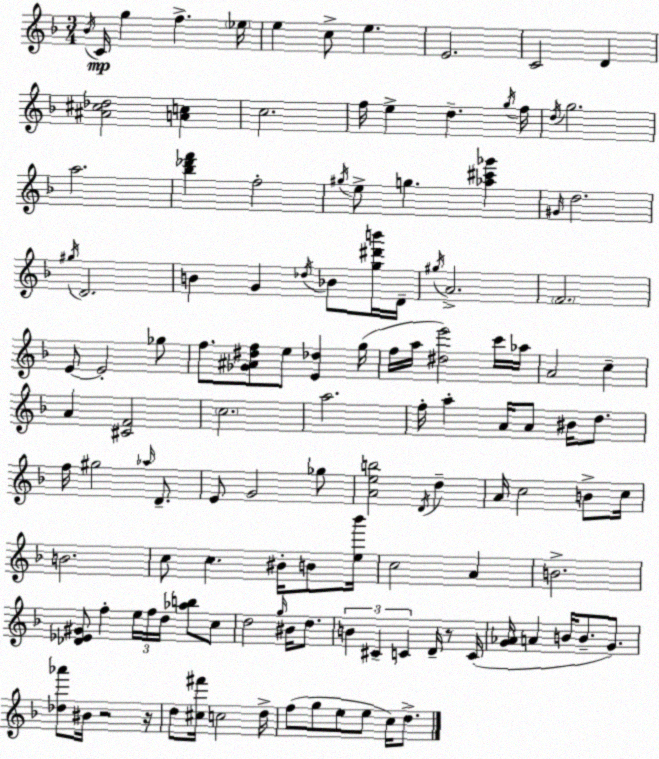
X:1
T:
M:3/4
L:1/8
K:Dm
{/B/2} !mp!C/2 g2 !accent!f3 _e/2 | e2 !accent!c e3 | E6 | C4 D2 |
[^A^c_d]4 [=A=c]2 | c6 | f/2 !accent!e2 !tenuto!d3 {/g/2} f/2 | {/d/2} g6 |
a6 | [b_d'f']2 .f4 | {/^g/2} !accent!e =g3 [_a^c'_g']2 | {^G/2} d6 |
{/^g/2} D6 | =B2 G2 {/_d/2} _B [g^d'=b']/2 !tenuto!=D/2 | {/^g/2} !accent!A6 | F6 |
E- .E4 _g | f3/2 [_G^A^df] e [E_d]2 (=g/2 | f/2 a/2 [^de']4) c'/2 _a/2 | A4 !tenuto!c2 |
A2 [^CF]4 | c6 | a6 | .f/2 .a2 A/2 A ^B/2 d3/2 |
f/2 ^g4 {_a/2} !tenuto!D3/2 | E G4 _g | [Ae=b]4 {/D/2} !tenuto!d2 | A/2 c4 !accent!=B c/2 |
=B6 | c c3 .^B/2 =B [e_b']/2 | c4 A2 | !accent!=B6 |
[_D_E^G] .f2 (3=e/2 f/2 =d/2 [_a=b] c | d4 {g/2} ^B/2 d3/2 | (3=B2 !tenuto!^C2 =C2 !tenuto!D/2 z (=C/2 | [G_A]/2 =A2 =B/2 !tenuto!=B3/2 G3/2) |
[_d_a'] ^B/2 z4 z/2 | d [^c^f']/2 =c4 !accent!d/2 | (f g e e c/2) !accent!d3/2 |]